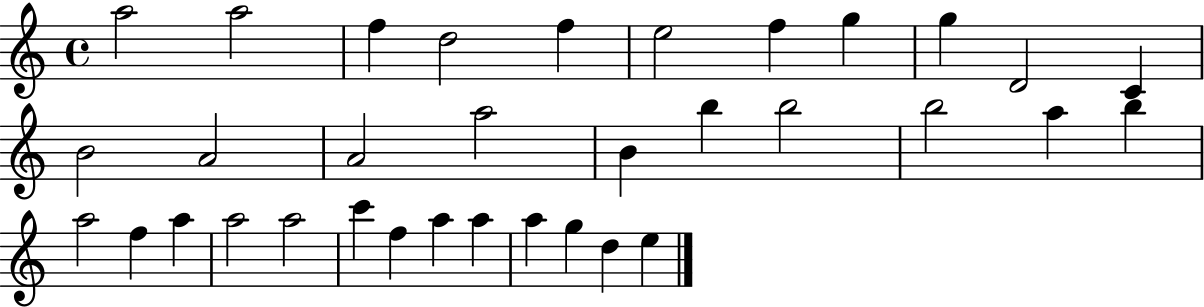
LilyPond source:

{
  \clef treble
  \time 4/4
  \defaultTimeSignature
  \key c \major
  a''2 a''2 | f''4 d''2 f''4 | e''2 f''4 g''4 | g''4 d'2 c'4 | \break b'2 a'2 | a'2 a''2 | b'4 b''4 b''2 | b''2 a''4 b''4 | \break a''2 f''4 a''4 | a''2 a''2 | c'''4 f''4 a''4 a''4 | a''4 g''4 d''4 e''4 | \break \bar "|."
}